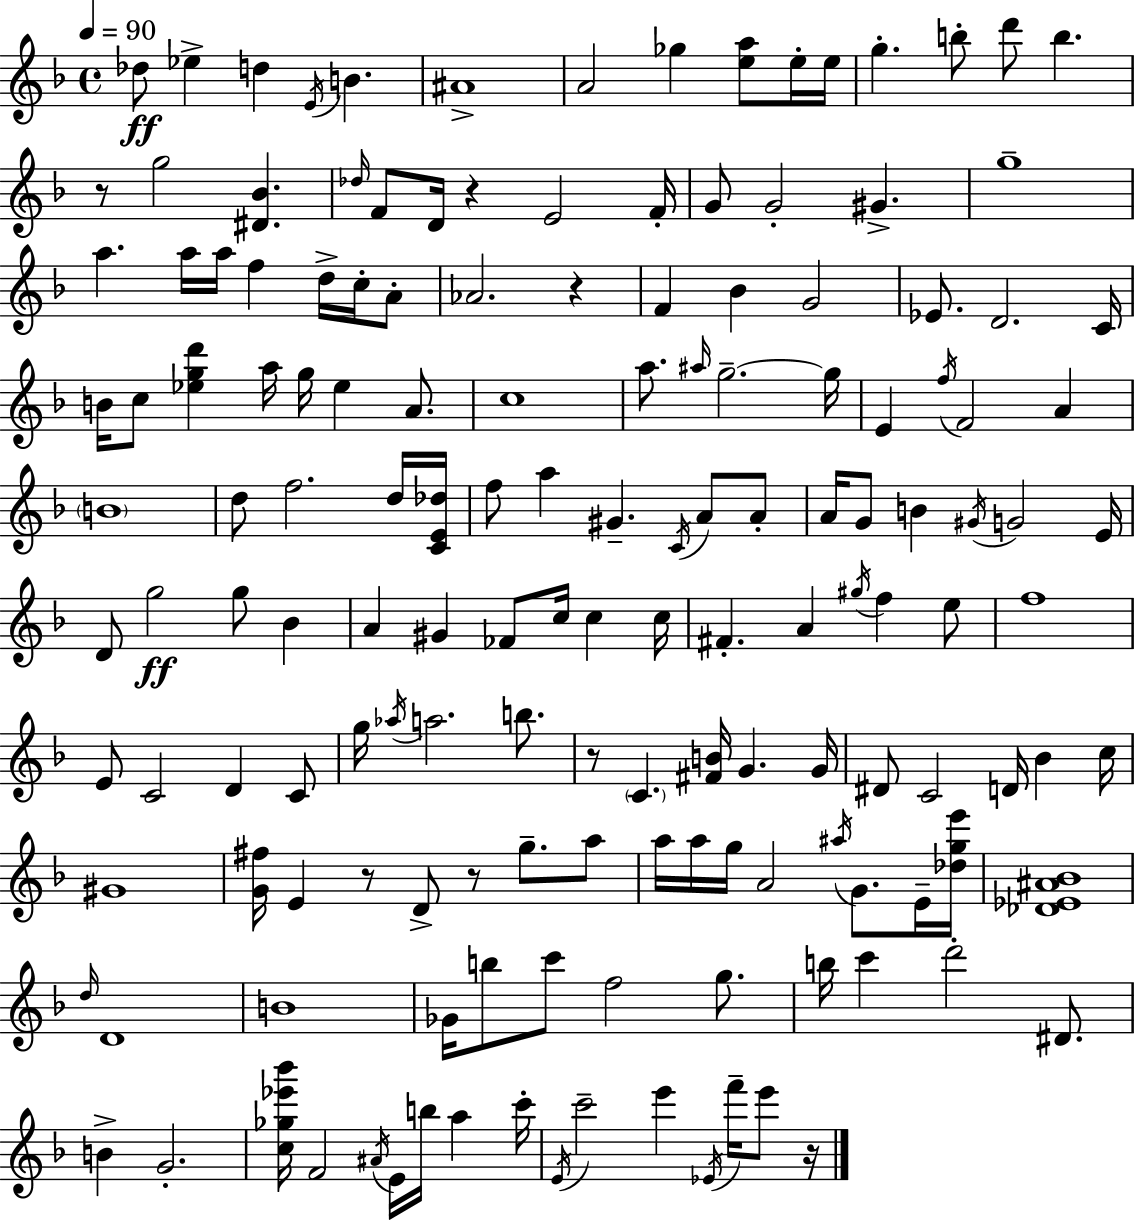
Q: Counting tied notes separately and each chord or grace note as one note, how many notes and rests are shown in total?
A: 155